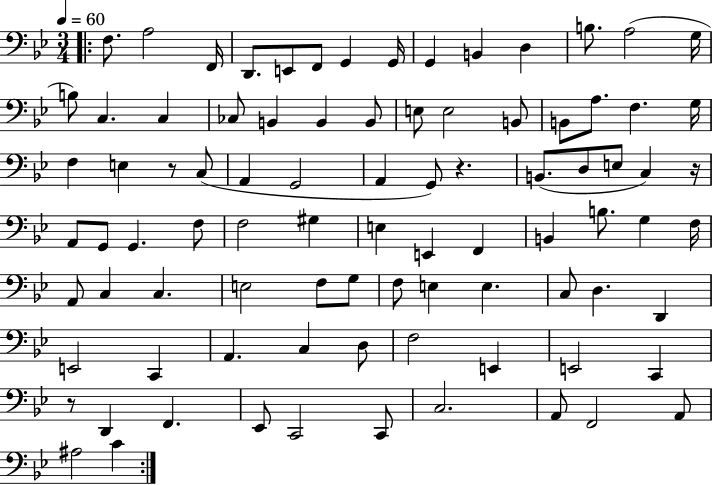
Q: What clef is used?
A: bass